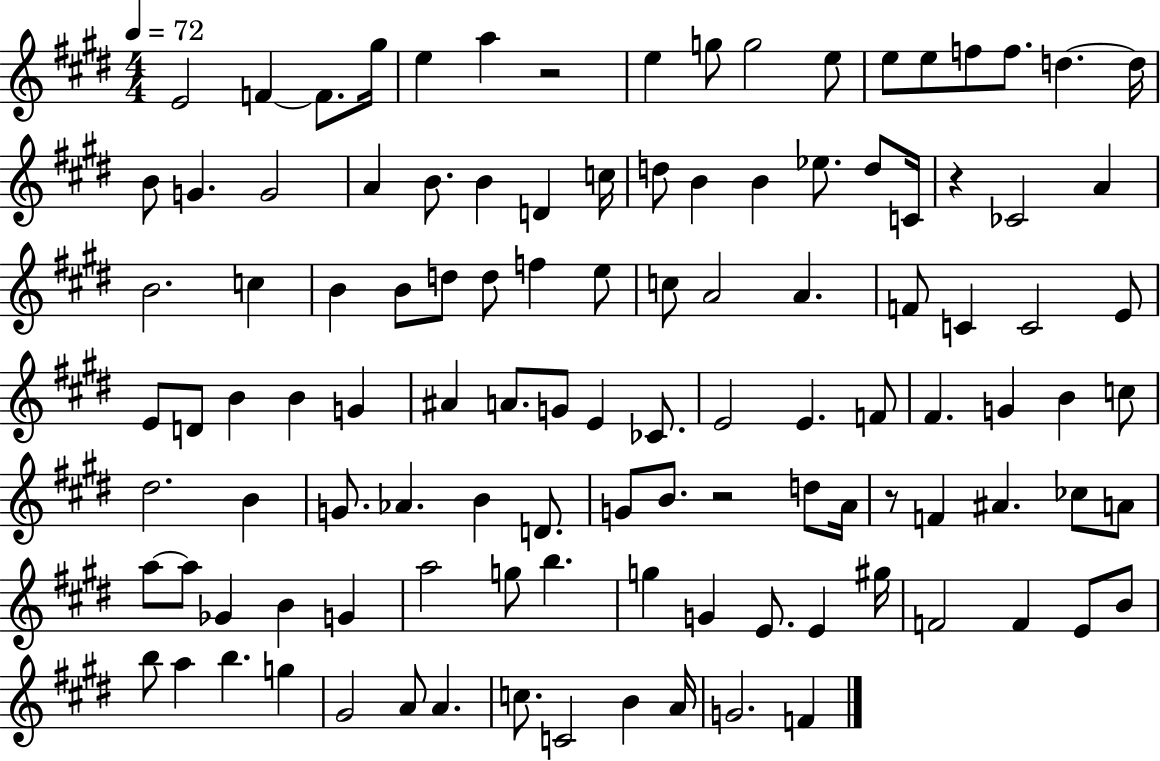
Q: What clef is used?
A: treble